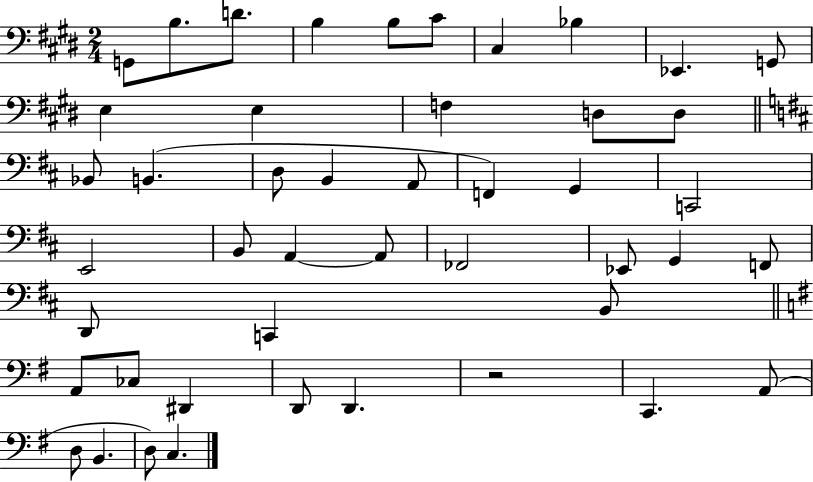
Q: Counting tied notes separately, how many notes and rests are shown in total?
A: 46